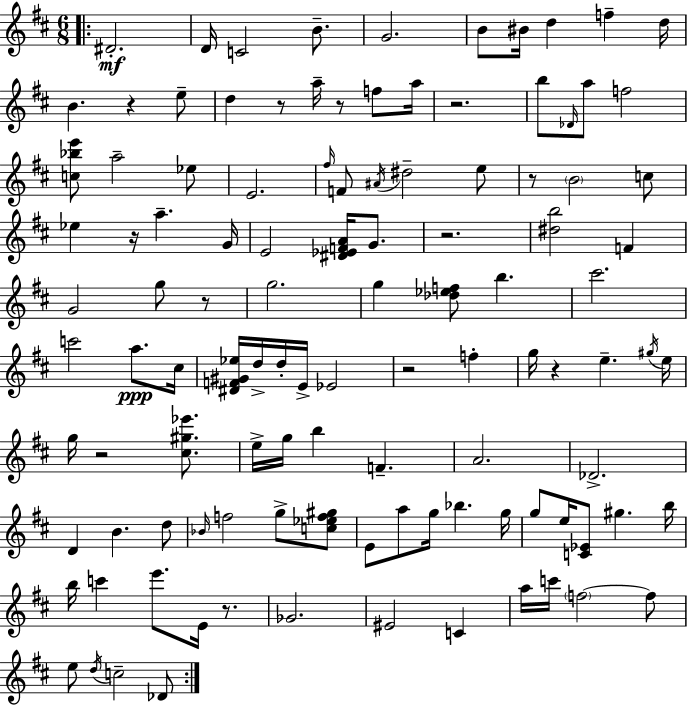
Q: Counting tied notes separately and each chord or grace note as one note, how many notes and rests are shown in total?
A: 111